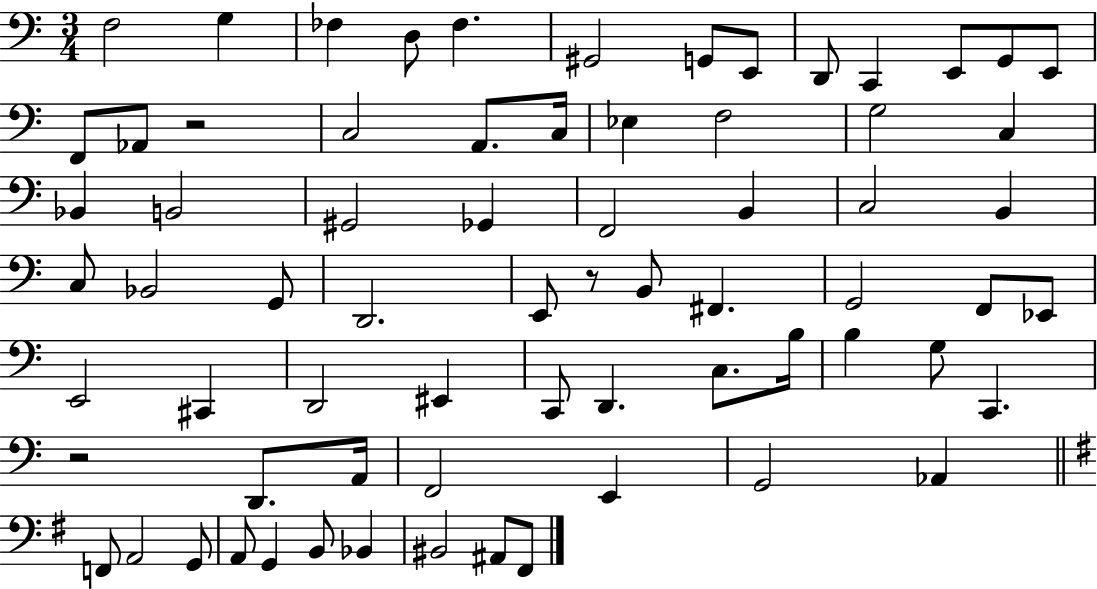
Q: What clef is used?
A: bass